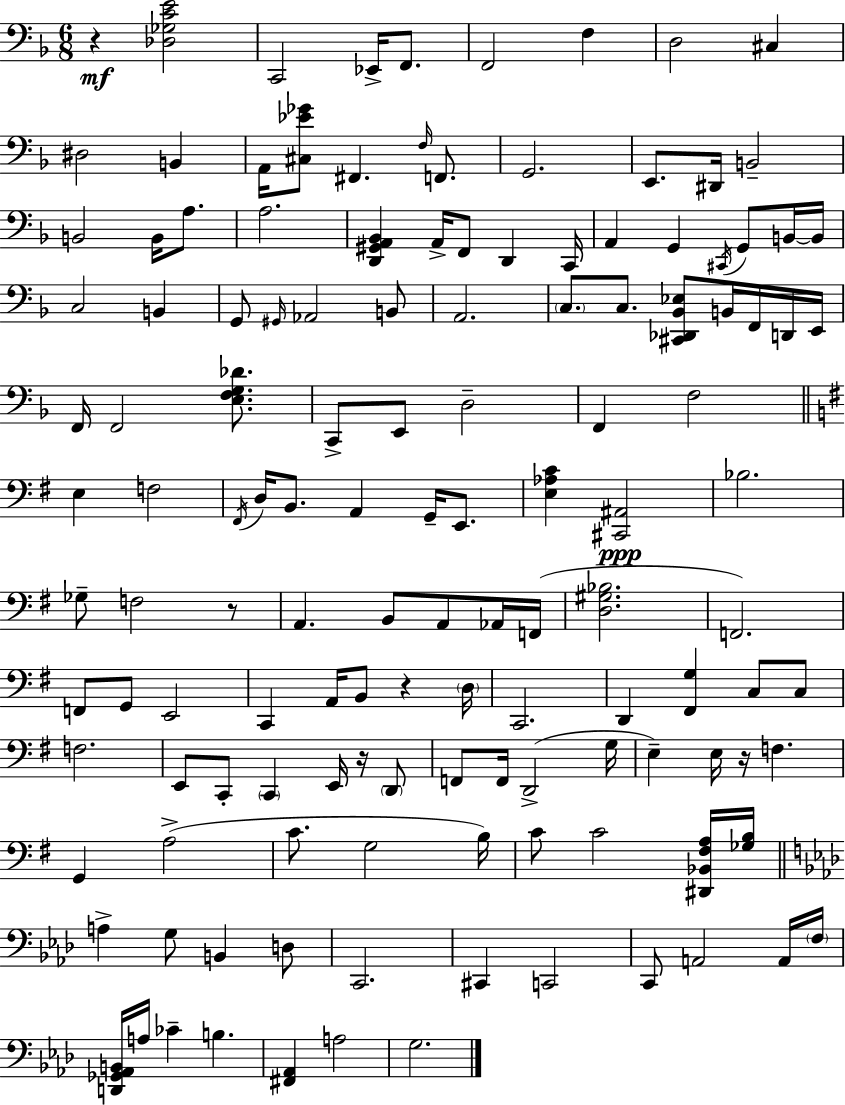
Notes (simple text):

R/q [Db3,Gb3,C4,E4]/h C2/h Eb2/s F2/e. F2/h F3/q D3/h C#3/q D#3/h B2/q A2/s [C#3,Eb4,Gb4]/e F#2/q. {F3/s} F2/e. G2/h. E2/e. D#2/s B2/h B2/h B2/s A3/e. A3/h. [D2,G#2,A2,Bb2]/q A2/s F2/e D2/q C2/s A2/q G2/q {C#2/s} G2/e B2/s B2/s C3/h B2/q G2/e {G#2/s} Ab2/h B2/e A2/h. C3/e. C3/e. [C#2,Db2,Bb2,Eb3]/e B2/s F2/s D2/s E2/s F2/s F2/h [E3,F3,G3,Db4]/e. C2/e E2/e D3/h F2/q F3/h E3/q F3/h {F#2/s} D3/s B2/e. A2/q G2/s E2/e. [E3,Ab3,C4]/q [C#2,A#2]/h Bb3/h. Gb3/e F3/h R/e A2/q. B2/e A2/e Ab2/s F2/s [D3,G#3,Bb3]/h. F2/h. F2/e G2/e E2/h C2/q A2/s B2/e R/q D3/s C2/h. D2/q [F#2,G3]/q C3/e C3/e F3/h. E2/e C2/e C2/q E2/s R/s D2/e F2/e F2/s D2/h G3/s E3/q E3/s R/s F3/q. G2/q A3/h C4/e. G3/h B3/s C4/e C4/h [D#2,Bb2,F#3,A3]/s [Gb3,B3]/s A3/q G3/e B2/q D3/e C2/h. C#2/q C2/h C2/e A2/h A2/s F3/s [D2,Gb2,Ab2,B2]/s A3/s Cb4/q B3/q. [F#2,Ab2]/q A3/h G3/h.